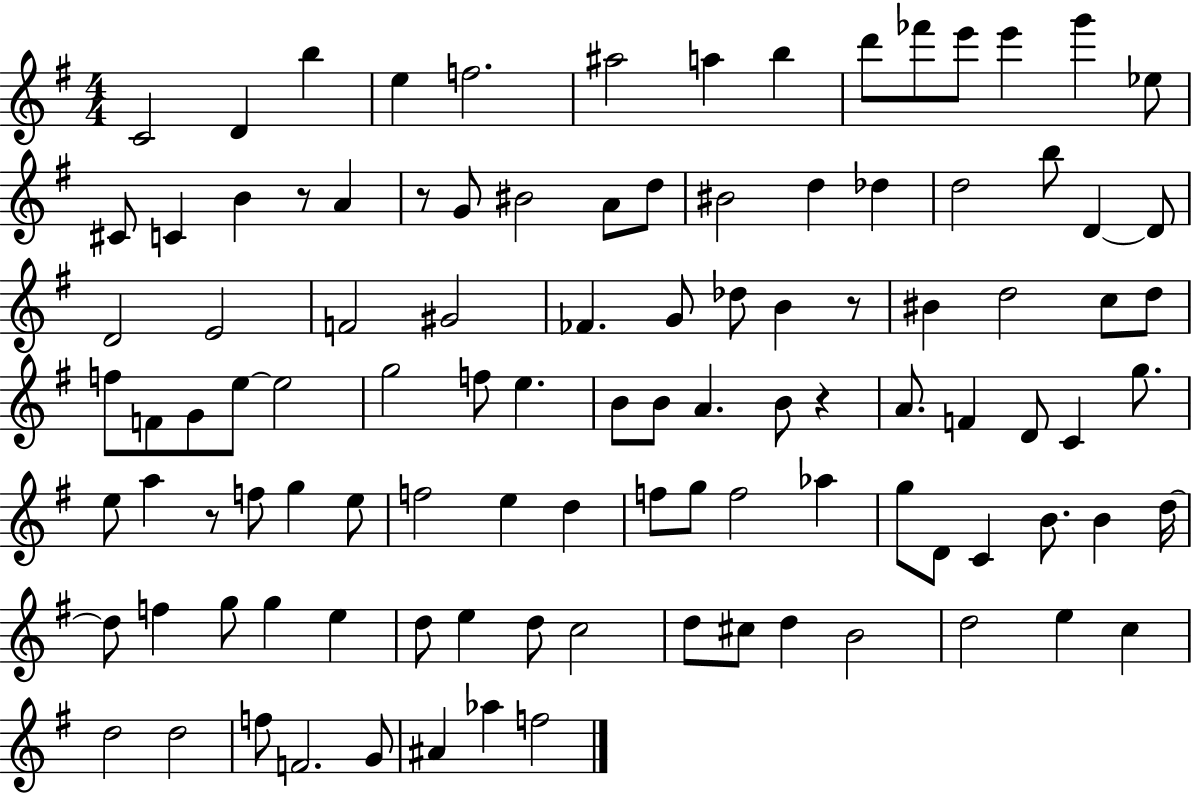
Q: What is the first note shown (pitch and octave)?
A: C4